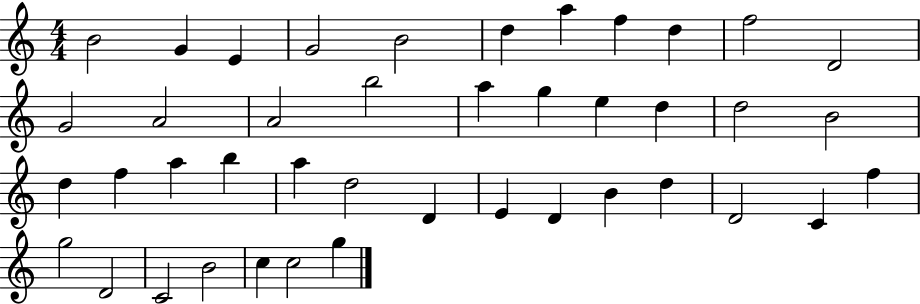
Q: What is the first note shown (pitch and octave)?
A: B4